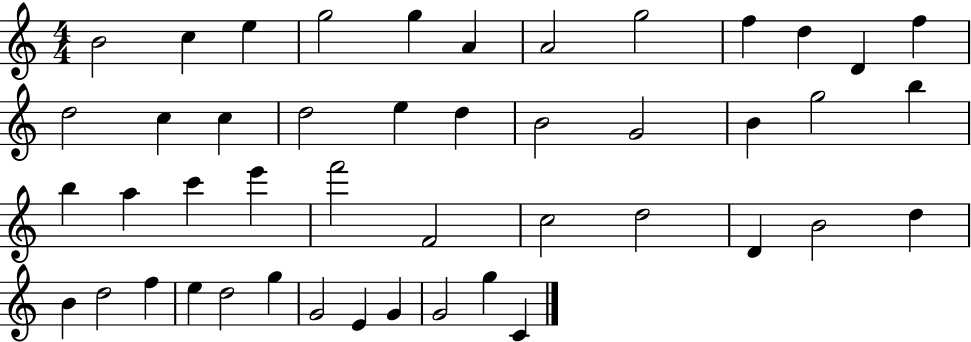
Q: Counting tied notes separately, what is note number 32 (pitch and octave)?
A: D4